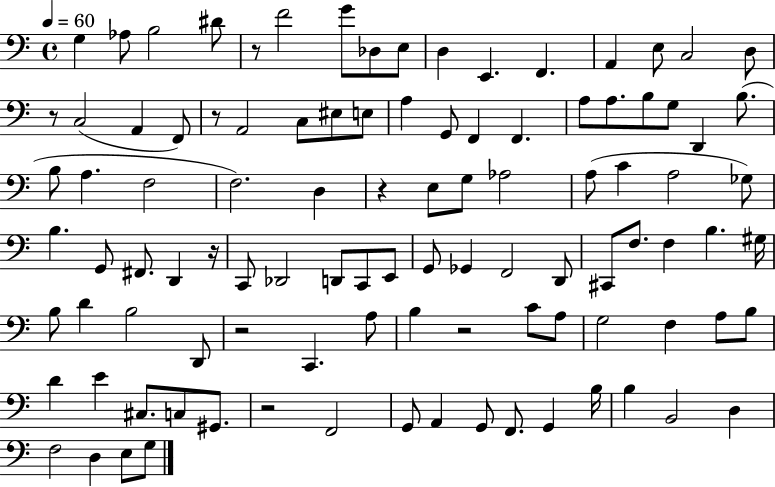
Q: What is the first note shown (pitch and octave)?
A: G3